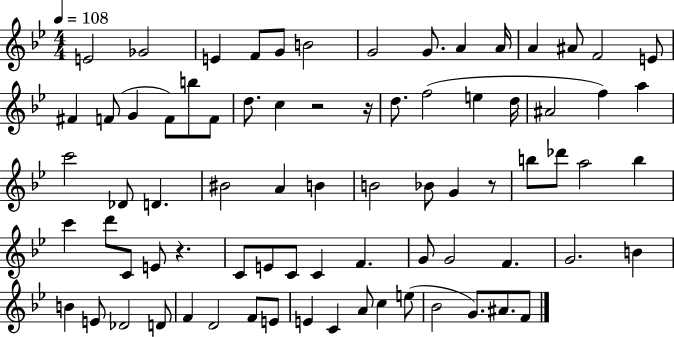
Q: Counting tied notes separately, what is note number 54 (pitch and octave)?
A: F4